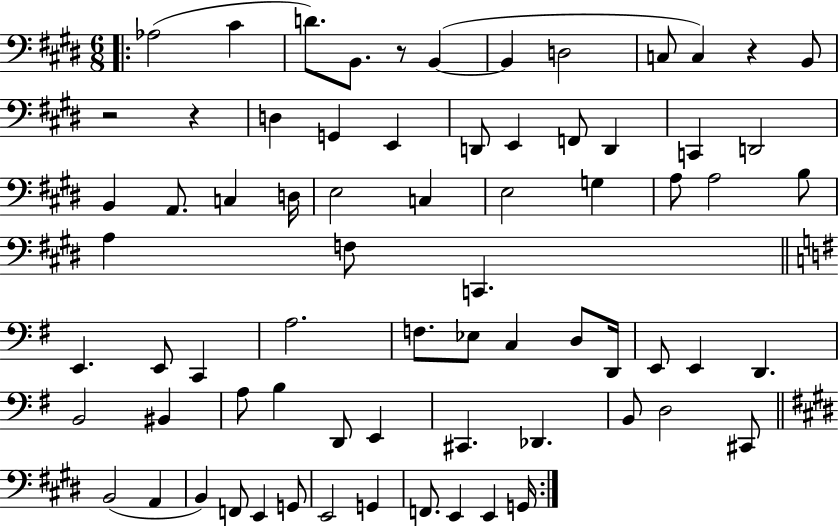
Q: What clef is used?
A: bass